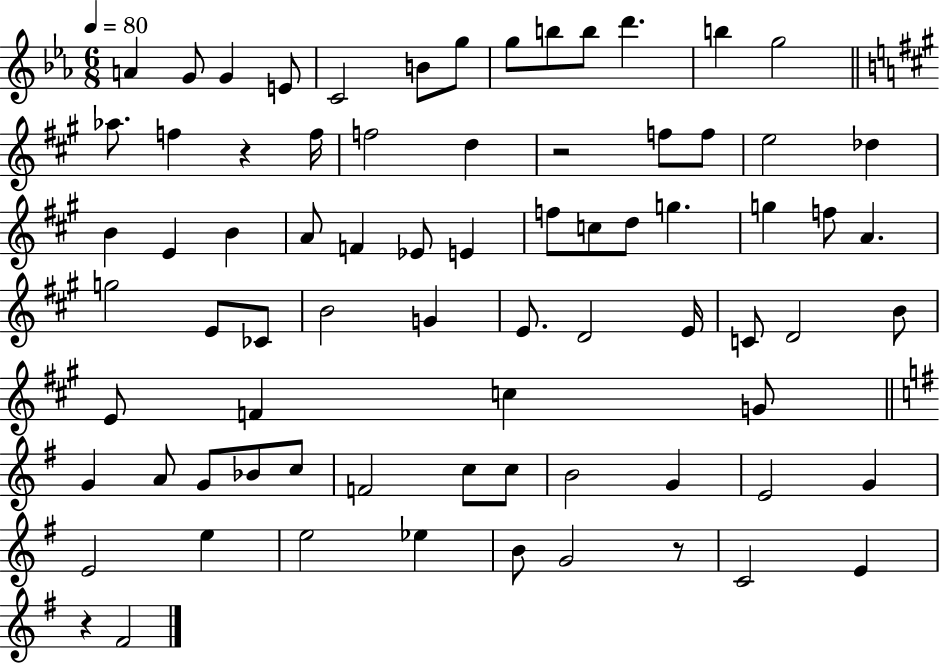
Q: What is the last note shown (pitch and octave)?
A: F#4